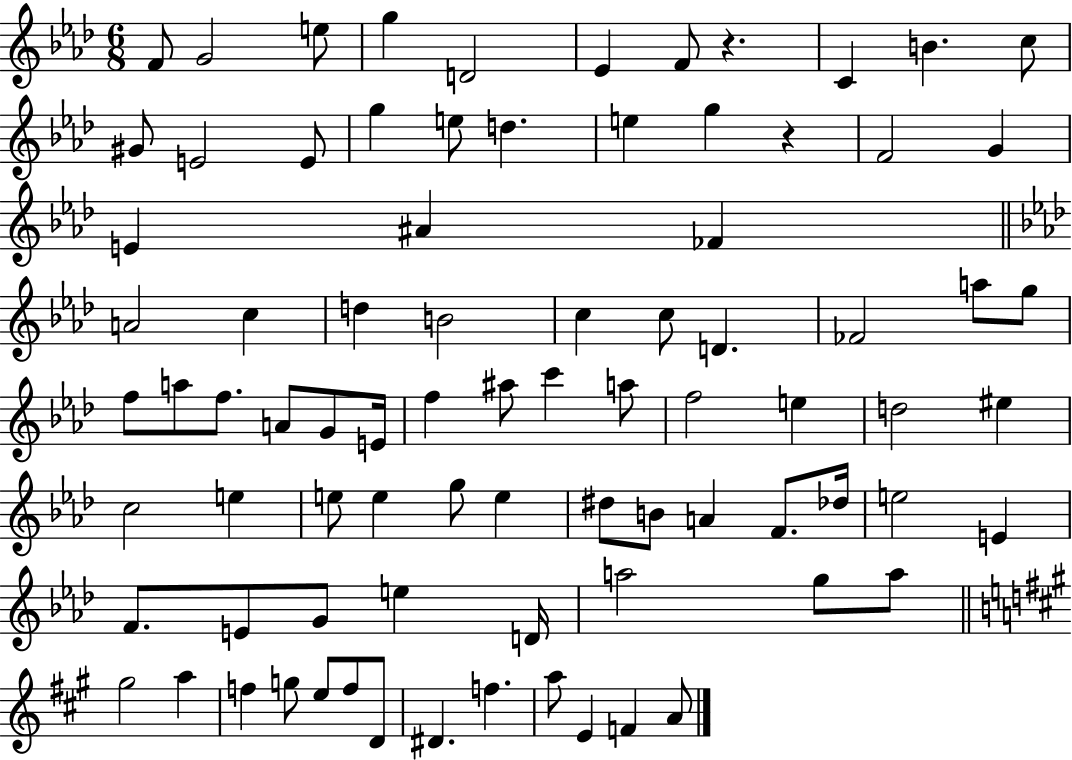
X:1
T:
M:6/8
L:1/8
K:Ab
F G4 =e | g2 =D4 | E2 F z3 | C2 =B3 c |
^G =E4 =E | g2 =e =d3 | =e2 g2 z2 | F4 G2 |
=E2 ^A2 _F2 ||
K:Ab
=A4 c2 | =d2 =B4 | c2 c =D3 | _F4 =a g |
f =a f3/2 =A G =E/2 | f2 ^a c'2 =a | f4 =e2 | =d4 ^e2 |
c4 =e2 | =e =e2 g =e2 | ^d =B =A2 F3/2 _d/2 | =e4 =E2 |
F3/2 =E G =e2 =D/2 | =a4 g =a ||
K:A
g4 a2 | =f2 =g e =f D | ^D3 =f3 | a E2 =F2 A |]